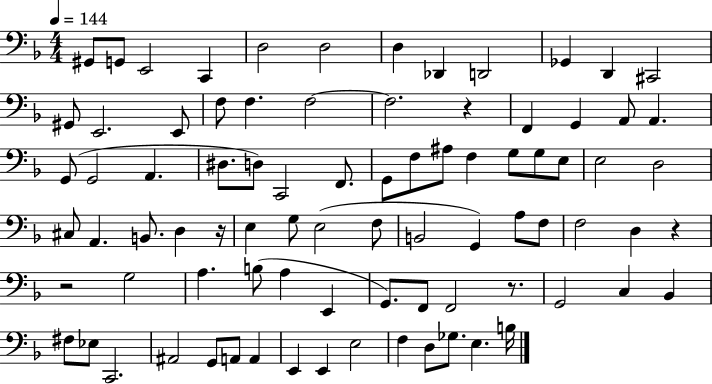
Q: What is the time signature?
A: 4/4